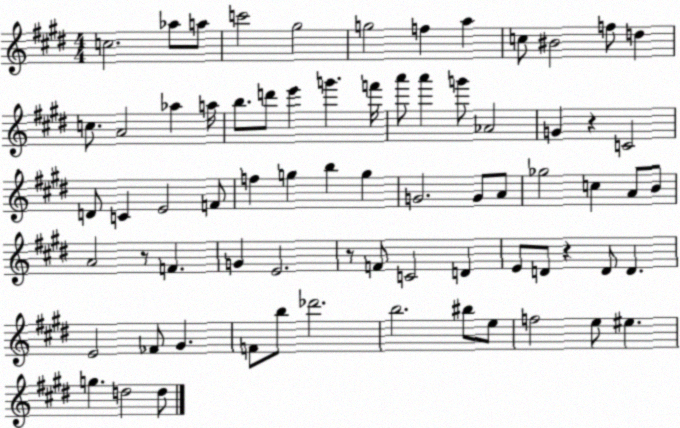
X:1
T:
M:4/4
L:1/8
K:E
=c6 _a =a | =c'4 g4 | =g4 =f2 a2 | =c ^B4 =f =d2 |
=c3/2 A4 _a2 =a/2 | b3/2 =d' e'2 =g'3 =f'/2 | a' a'2 =g' _A4 | =G2 z2 =C4 |
=D =C2 E4 =F | =f2 =g2 b2 =g2 | =G6 =G A | _g4 =c2 A B |
A4 z =F3 | =G2 E6 | z =F =C4 =D2 | E =D z2 =D =D3 |
E4 _F G3 | =F b _d'6 | b6 ^b e | =f4 e ^e3 |
=g3 =d4 =d |]